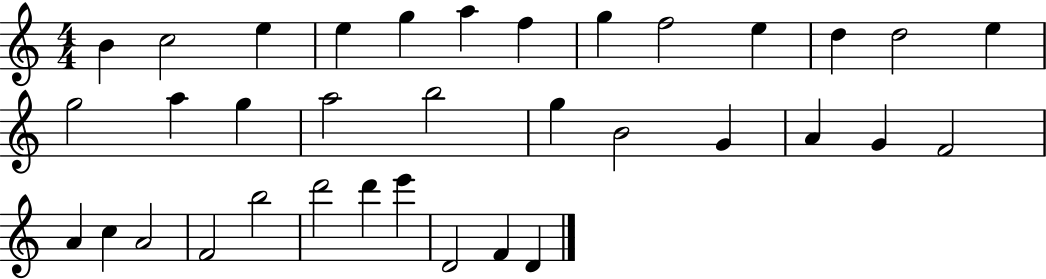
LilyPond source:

{
  \clef treble
  \numericTimeSignature
  \time 4/4
  \key c \major
  b'4 c''2 e''4 | e''4 g''4 a''4 f''4 | g''4 f''2 e''4 | d''4 d''2 e''4 | \break g''2 a''4 g''4 | a''2 b''2 | g''4 b'2 g'4 | a'4 g'4 f'2 | \break a'4 c''4 a'2 | f'2 b''2 | d'''2 d'''4 e'''4 | d'2 f'4 d'4 | \break \bar "|."
}